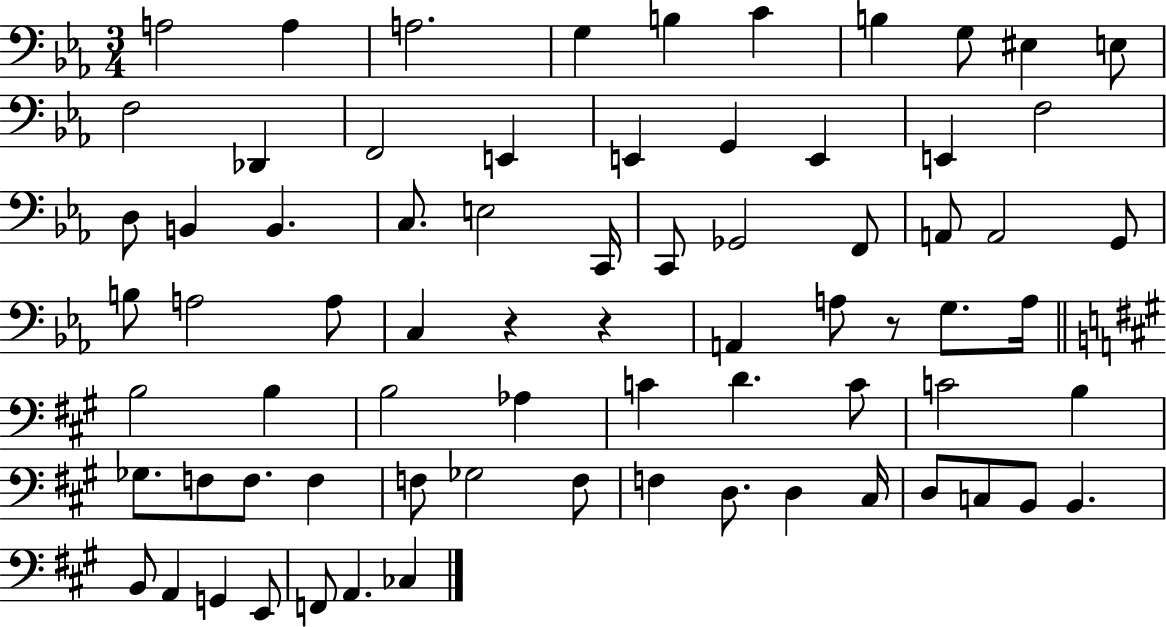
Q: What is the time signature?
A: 3/4